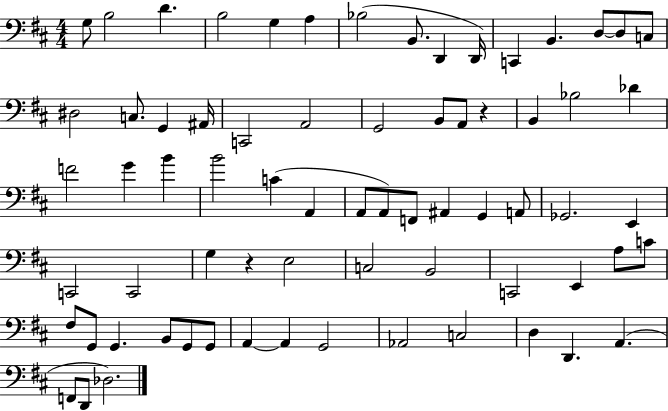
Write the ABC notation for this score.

X:1
T:
M:4/4
L:1/8
K:D clef=bass
G, B,4 D3 | B,4 G,2 A,2 | (_B,4 =B,,3/2 D,,2 D,,/2) | =C,,2 B,,3 D,- D, =C, |
^D,4 =C,3/2 G,,2 ^A,,/2 | =C,,4 A,,4 | G,,4 B,, A,, z2 | B,,2 _B,4 _D2 |
=F4 G2 B2 | B4 (=C2 A,,2 | A,, A,,) =F,, ^A,,2 G,,2 =A,, | _G,,6 E,,2 |
=C,,4 =C,,4 | G,2 z2 E,4 | =C,4 B,,4 | =C,,4 E,,2 A, =C |
F, G,, G,,3 B,, G,, G,, | A,,2- A,,2 G,,4 | _A,,4 =C,4 | D,2 D,,3 (A,,3 |
=F,, D,, _D,6) |]